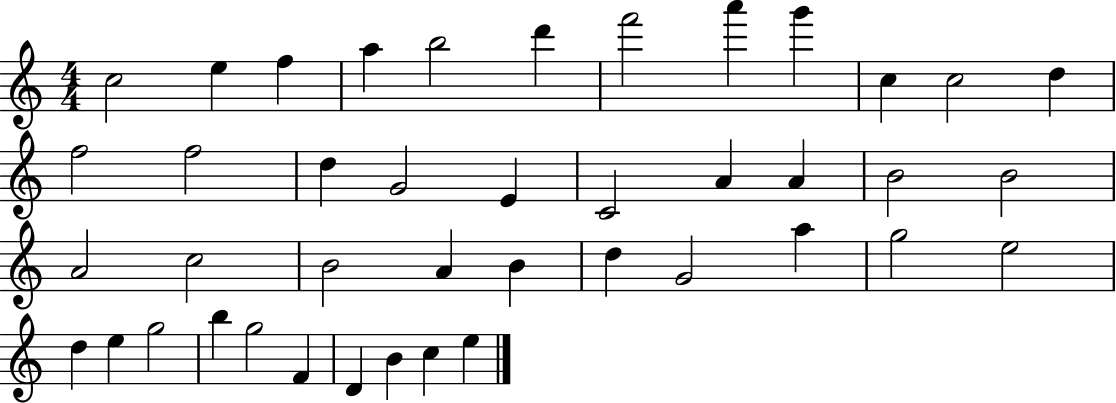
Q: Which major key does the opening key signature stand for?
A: C major